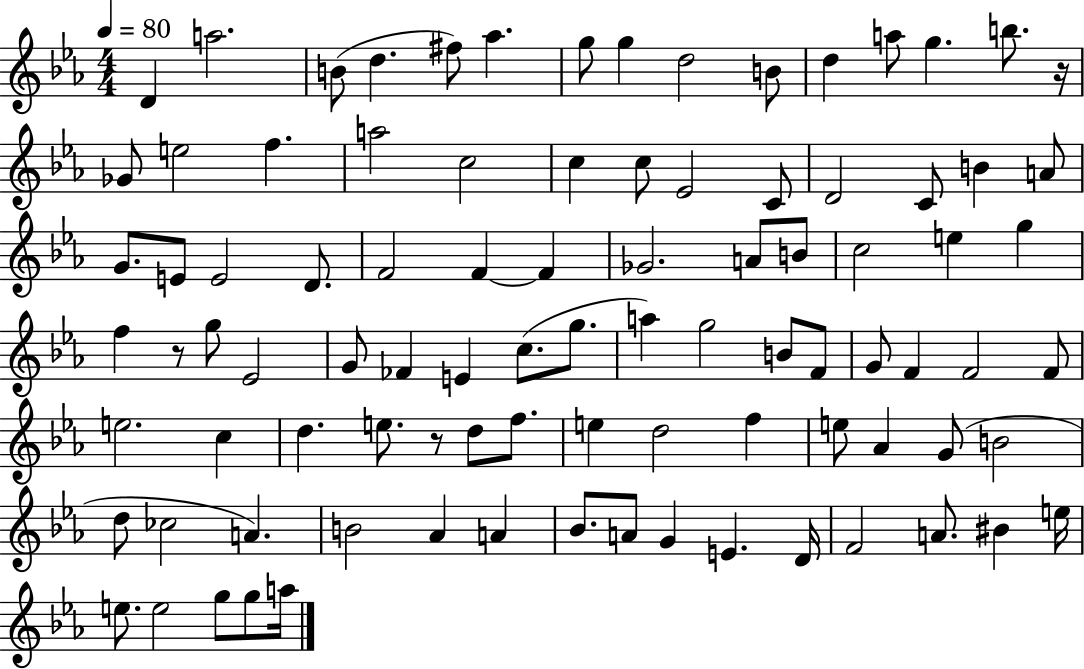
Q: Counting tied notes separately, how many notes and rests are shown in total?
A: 92